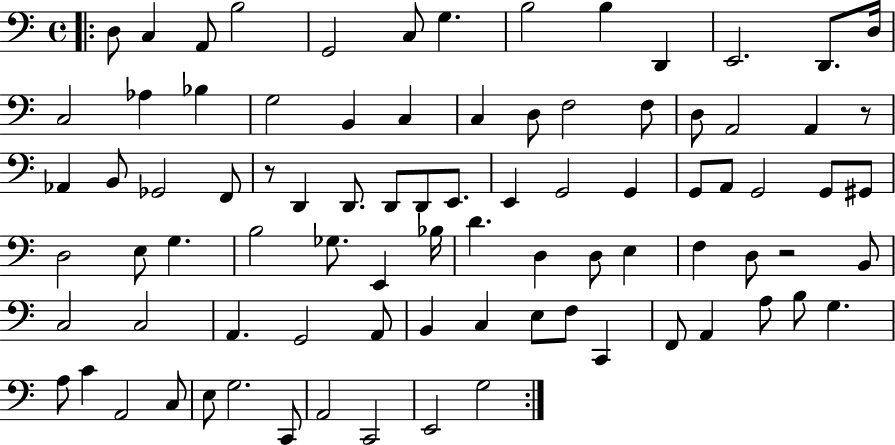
X:1
T:
M:C
L:1/8
K:C clef=bass
|: D, C,2 A,, B,4 | G,,4 C, G,3 | B,4 B,2 D,,2 | E,,6 D,,3/2 D,/2 |
C,4 _A,2 _B,2 | G,4 B,,2 C,2 | C,2 D, F,4 F, | D, A,,4 A,,2 z |
_A,,2 B,, _G,,4 F,, | z D,,2 D,,3/2 D,, D,, E,,3/2 | E,,2 G,,4 G,,2 | G,, A,, G,,4 G,, ^G,, |
D,4 E, G,3 | B,4 _G,3/2 E,,2 _B,/2 | D3 D,2 D, E,2 | F,2 D, z4 B,, |
C,4 C,4 | A,,3 G,,4 A,, | B,,2 C,2 E, F, C,,2 | F,, A,,2 A, B, G,3 |
A, C2 A,,4 C, | E, G,6 C,, | A,,4 C,,4 | E,,4 G,4 :|